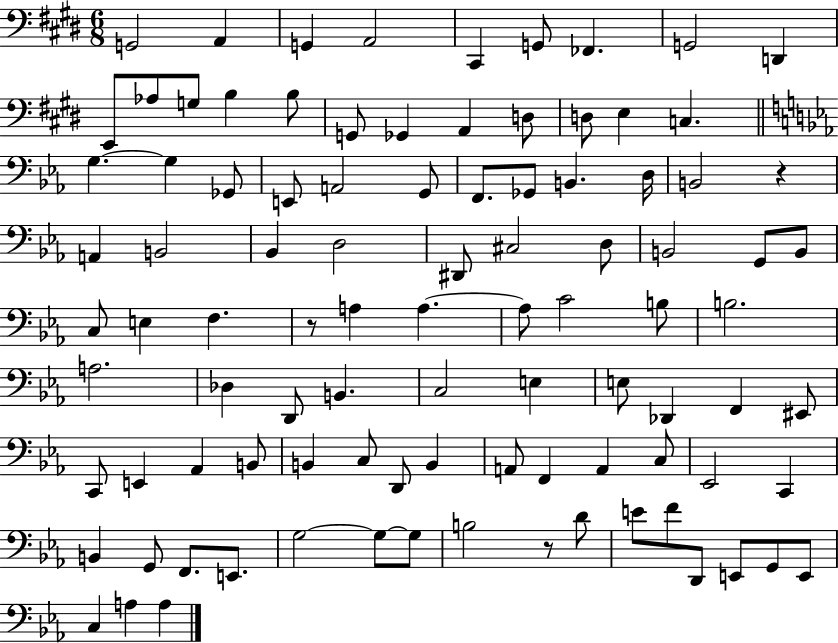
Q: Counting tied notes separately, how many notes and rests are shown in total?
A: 96